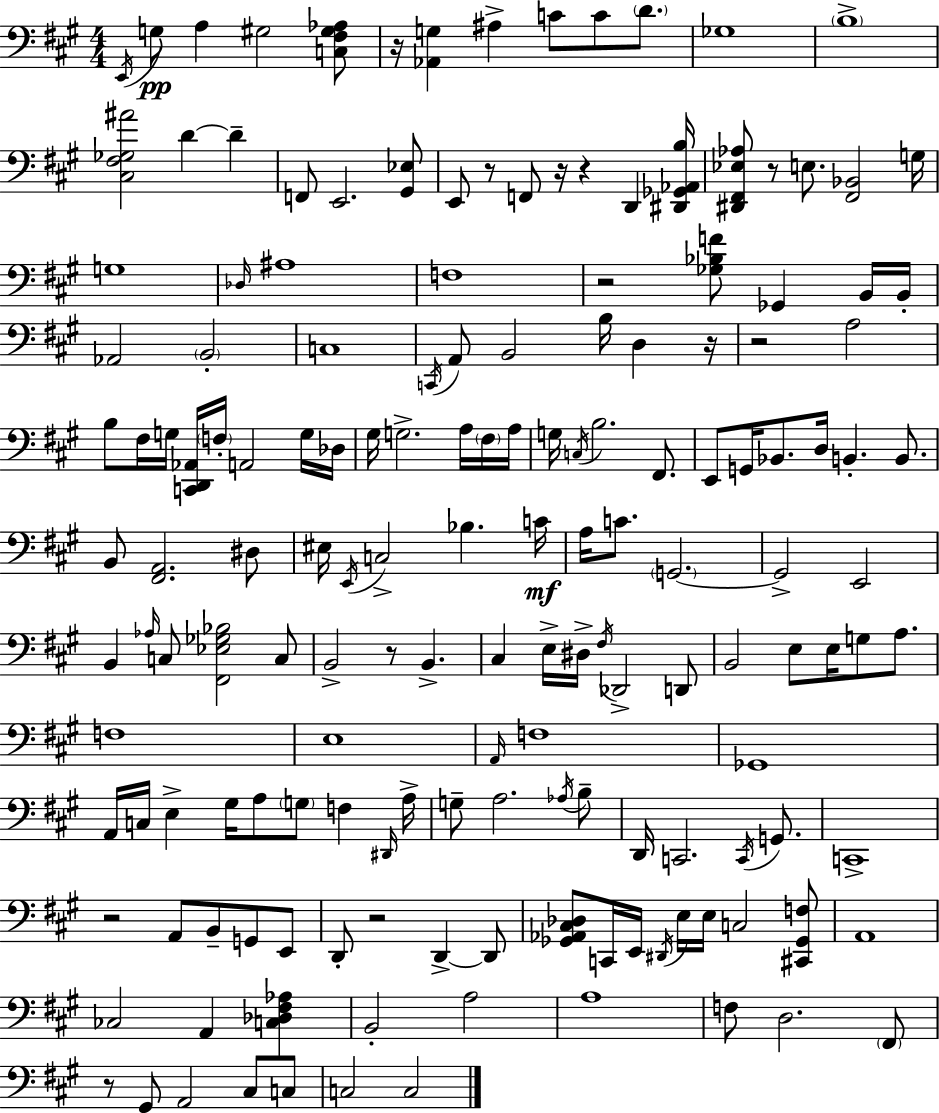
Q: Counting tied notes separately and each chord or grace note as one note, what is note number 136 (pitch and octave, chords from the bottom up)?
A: A2